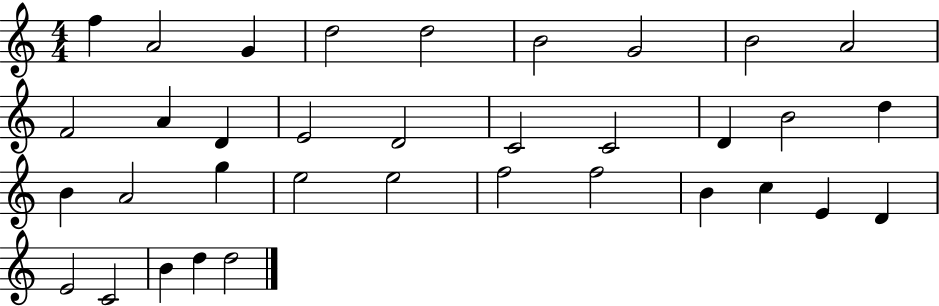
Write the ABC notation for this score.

X:1
T:
M:4/4
L:1/8
K:C
f2 A4 G2 | d4 d4 | B4 G4 | B4 A4 |
F4 A2 D2 | E4 D4 | C4 C4 | D2 B4 d2 |
B2 A4 g2 | e4 e4 | f4 f4 | B2 c2 E2 D2 |
E4 C4 | B2 d2 d4 |]